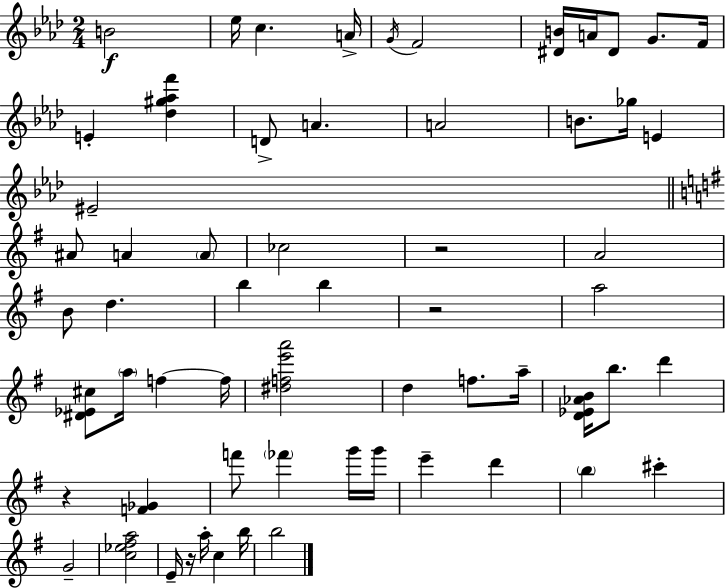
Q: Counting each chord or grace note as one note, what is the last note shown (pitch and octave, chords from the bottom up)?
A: B5